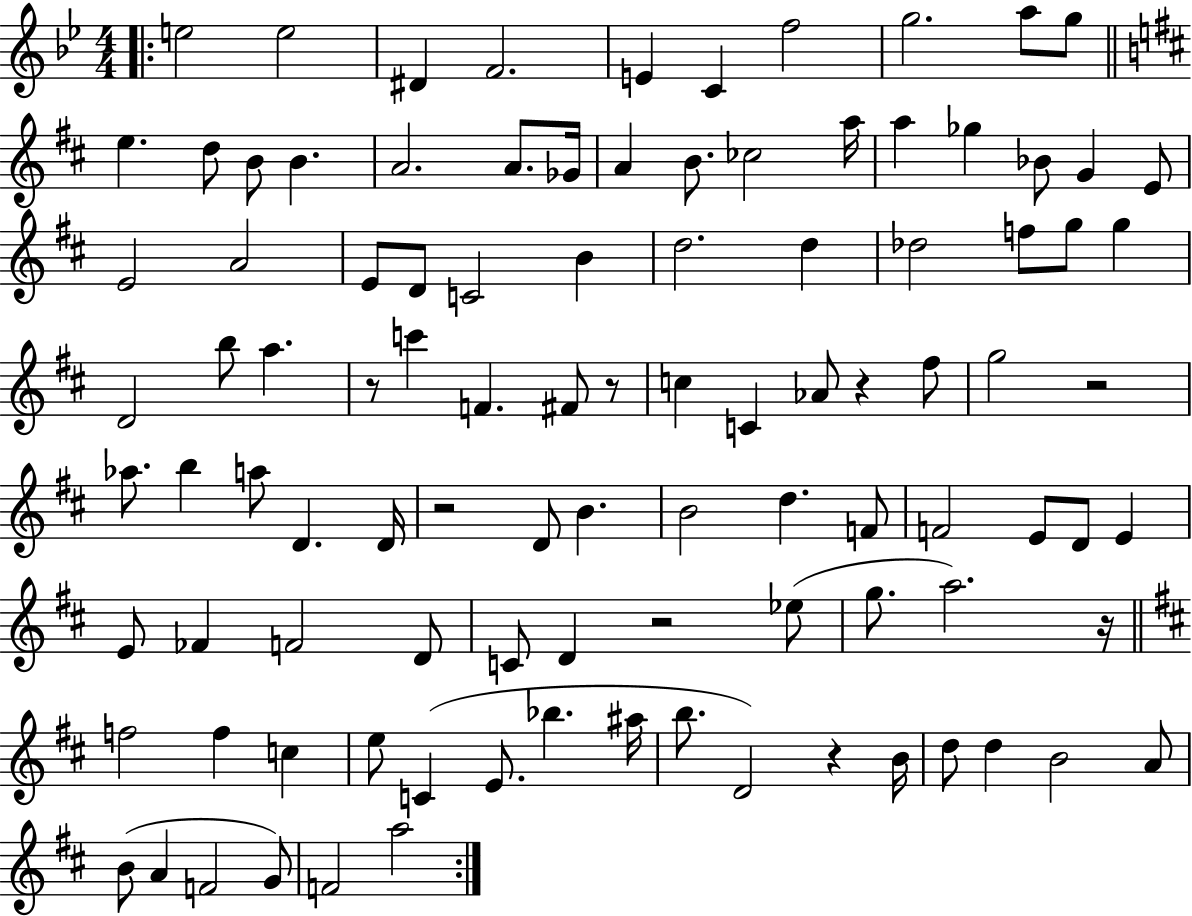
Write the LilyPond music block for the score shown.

{
  \clef treble
  \numericTimeSignature
  \time 4/4
  \key bes \major
  \repeat volta 2 { \bar ".|:" e''2 e''2 | dis'4 f'2. | e'4 c'4 f''2 | g''2. a''8 g''8 | \break \bar "||" \break \key b \minor e''4. d''8 b'8 b'4. | a'2. a'8. ges'16 | a'4 b'8. ces''2 a''16 | a''4 ges''4 bes'8 g'4 e'8 | \break e'2 a'2 | e'8 d'8 c'2 b'4 | d''2. d''4 | des''2 f''8 g''8 g''4 | \break d'2 b''8 a''4. | r8 c'''4 f'4. fis'8 r8 | c''4 c'4 aes'8 r4 fis''8 | g''2 r2 | \break aes''8. b''4 a''8 d'4. d'16 | r2 d'8 b'4. | b'2 d''4. f'8 | f'2 e'8 d'8 e'4 | \break e'8 fes'4 f'2 d'8 | c'8 d'4 r2 ees''8( | g''8. a''2.) r16 | \bar "||" \break \key d \major f''2 f''4 c''4 | e''8 c'4( e'8. bes''4. ais''16 | b''8. d'2) r4 b'16 | d''8 d''4 b'2 a'8 | \break b'8( a'4 f'2 g'8) | f'2 a''2 | }
}